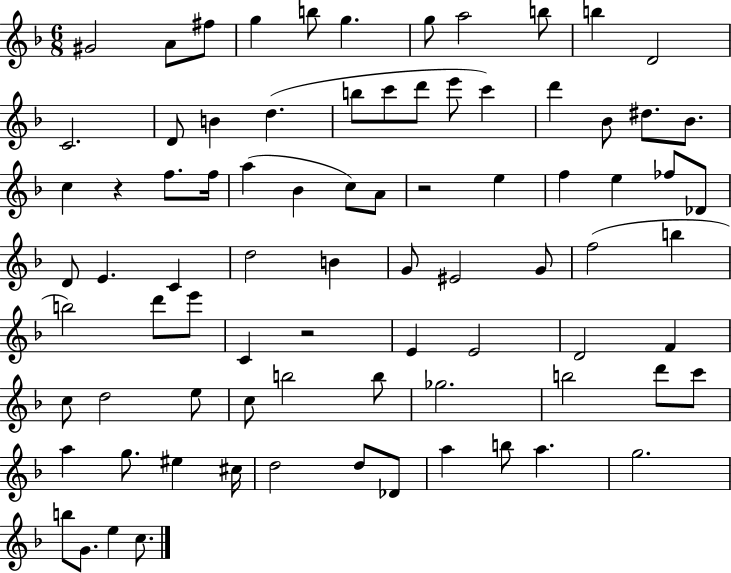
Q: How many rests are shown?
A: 3